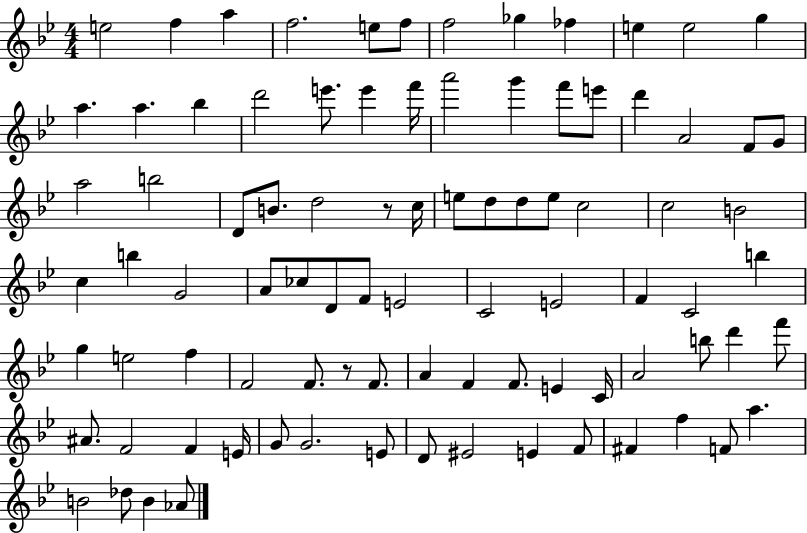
E5/h F5/q A5/q F5/h. E5/e F5/e F5/h Gb5/q Fb5/q E5/q E5/h G5/q A5/q. A5/q. Bb5/q D6/h E6/e. E6/q F6/s A6/h G6/q F6/e E6/e D6/q A4/h F4/e G4/e A5/h B5/h D4/e B4/e. D5/h R/e C5/s E5/e D5/e D5/e E5/e C5/h C5/h B4/h C5/q B5/q G4/h A4/e Cb5/e D4/e F4/e E4/h C4/h E4/h F4/q C4/h B5/q G5/q E5/h F5/q F4/h F4/e. R/e F4/e. A4/q F4/q F4/e. E4/q C4/s A4/h B5/e D6/q F6/e A#4/e. F4/h F4/q E4/s G4/e G4/h. E4/e D4/e E#4/h E4/q F4/e F#4/q F5/q F4/e A5/q. B4/h Db5/e B4/q Ab4/e